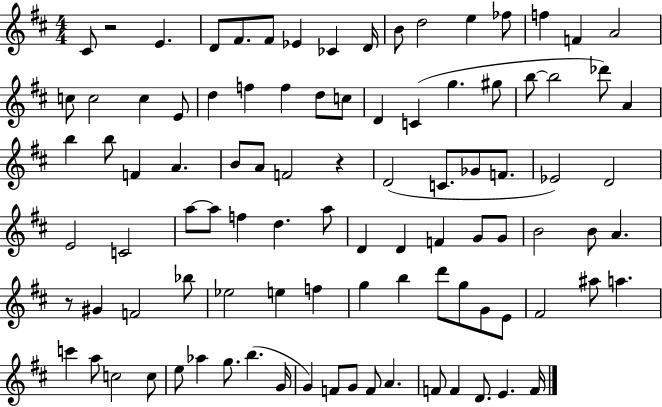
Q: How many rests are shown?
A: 3